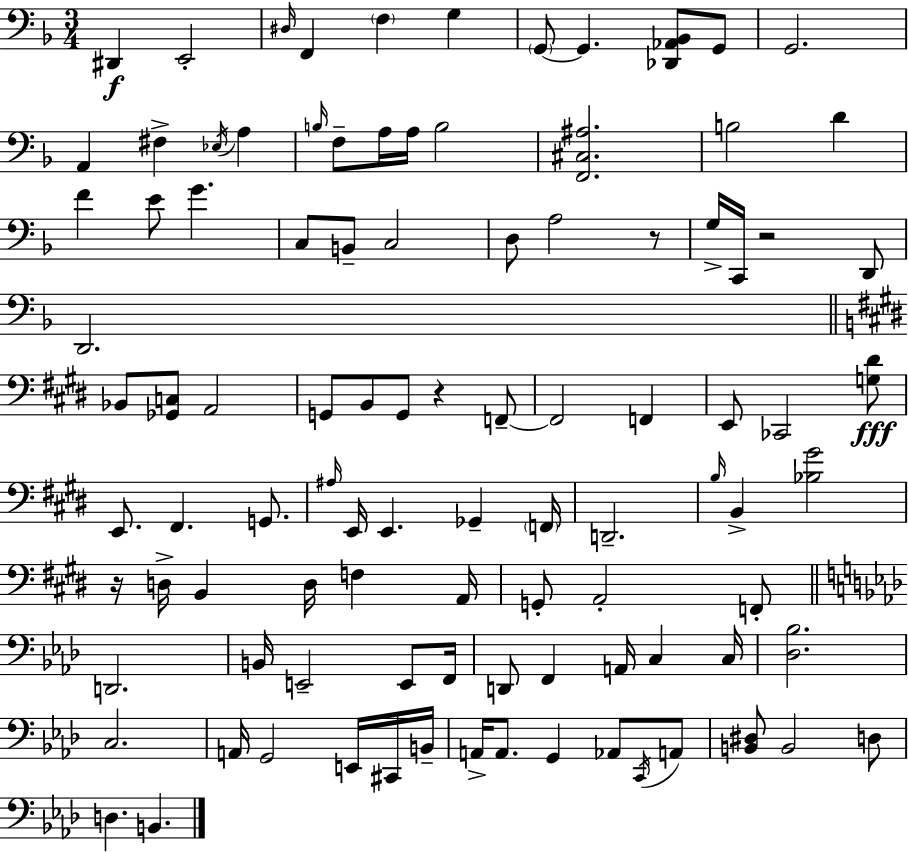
X:1
T:
M:3/4
L:1/8
K:Dm clef=bass
!f!^D,,2 .E,,4 | {^D,/2} F,,2 F,2 G,2 | G,,- G,,3 [_D,,_A,,B,,] G,, | G,,6 |
A,,2 !accent!^F,2 {/_E,/2} A,2 | {=B,/2} !tenuto!F, A,/2 A,/2 =B,4 | [F,,^C,^A,]6 | =B,4 D2 |
F2 E G3 | C, !tenuto!=B,, C,4 | D, A,4 z | !accent!G,/2 C,,/2 z4 D,, |
D,,6 ||
K:E clef=bass
_B,, [_G,,=C,] A,,4 | =G,, B,, =G,, z2 !tenuto!=F,,- | =F,,4 =F,,2 | E,, _C,,4 !fff![=G,D] |
E,,3/2 F,,3 =G,,3/2 | {^A,/2} E,,/2 E,,3 !tenuto!_G,,2 =F,,/2 | !tenuto!=D,,6 | {B,/2} !accent!B,,2 [_B,G]4 |
z/2 !accent!=D,/2 B,,2 =D,/2 =F,2 A,,/2 | .=G,, .A,,4 .=F,, ||
K:Ab clef=bass
=D,,6 | =B,,/2 !tenuto!=E,,4 =E,, F,,/2 | =D,, F,,2 =A,,/2 C,2 C,/2 | [D,B,]6 |
C,6 | =A,,/2 G,,4 =E,,/2 ^C,,/2 !tenuto!=B,,/2 | !accent!=A,,/2 =A,,3/2 G,,2 _A,, {/C,,/2} =A,, | [=B,,^D,] =B,,4 =D, |
=D,3 =B,,3 |]